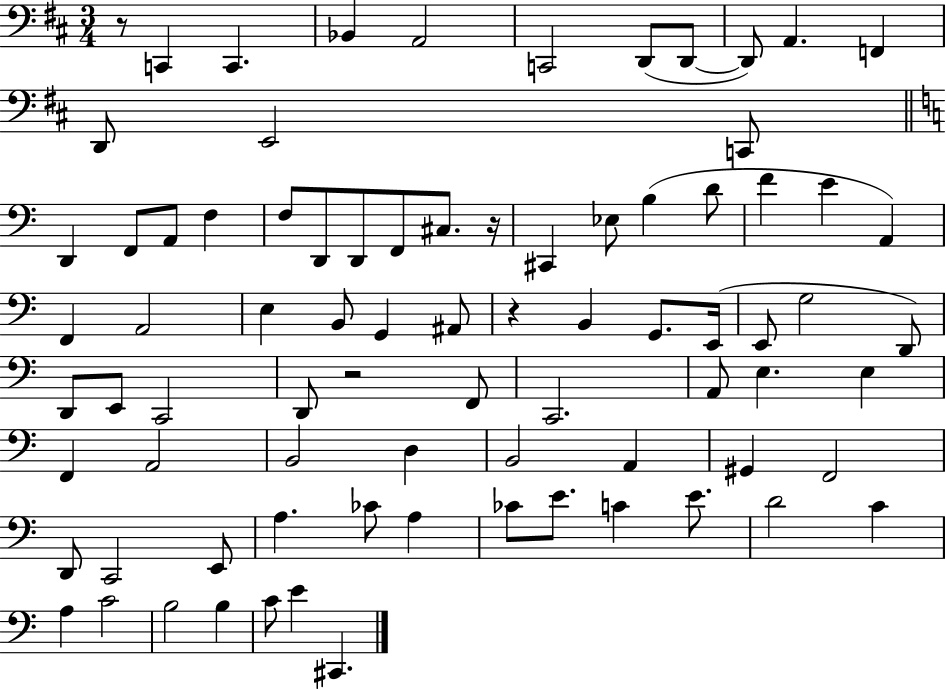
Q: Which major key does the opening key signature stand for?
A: D major